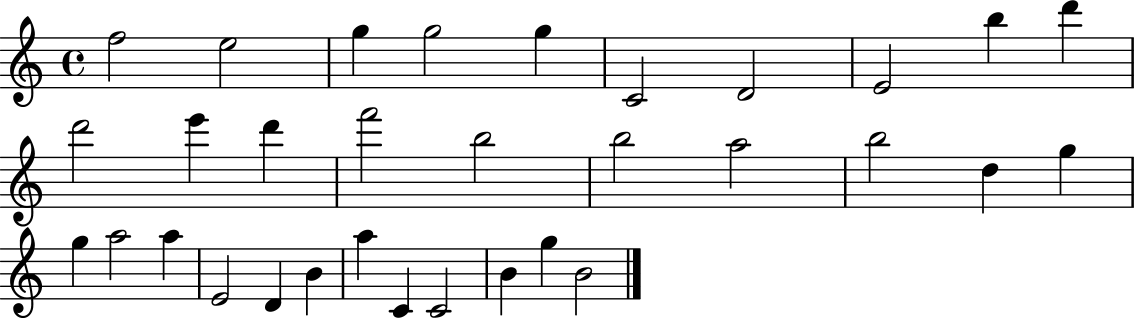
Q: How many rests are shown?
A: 0